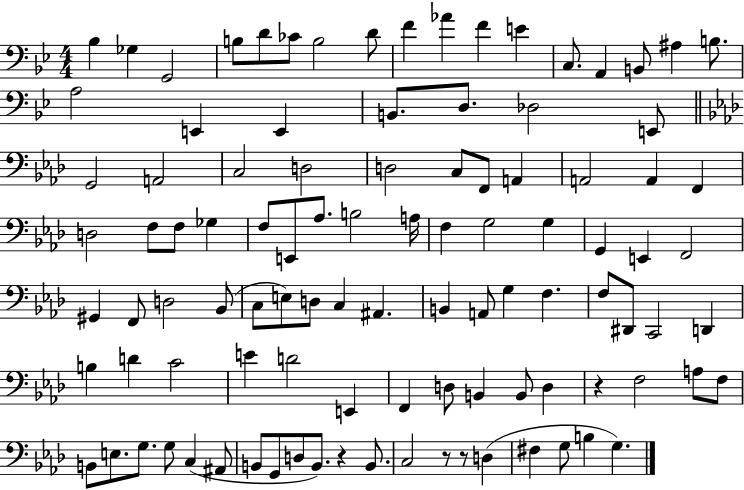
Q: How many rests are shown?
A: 4